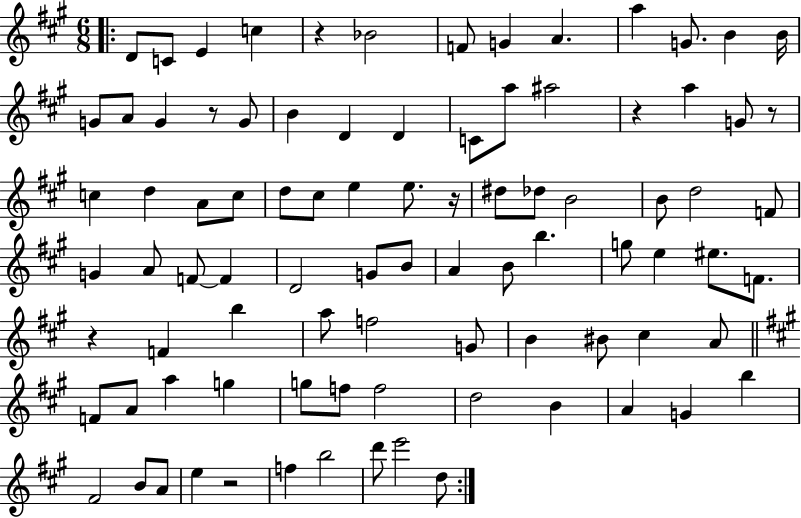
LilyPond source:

{
  \clef treble
  \numericTimeSignature
  \time 6/8
  \key a \major
  \repeat volta 2 { \bar ".|:" d'8 c'8 e'4 c''4 | r4 bes'2 | f'8 g'4 a'4. | a''4 g'8. b'4 b'16 | \break g'8 a'8 g'4 r8 g'8 | b'4 d'4 d'4 | c'8 a''8 ais''2 | r4 a''4 g'8 r8 | \break c''4 d''4 a'8 c''8 | d''8 cis''8 e''4 e''8. r16 | dis''8 des''8 b'2 | b'8 d''2 f'8 | \break g'4 a'8 f'8~ f'4 | d'2 g'8 b'8 | a'4 b'8 b''4. | g''8 e''4 eis''8. f'8. | \break r4 f'4 b''4 | a''8 f''2 g'8 | b'4 bis'8 cis''4 a'8 | \bar "||" \break \key a \major f'8 a'8 a''4 g''4 | g''8 f''8 f''2 | d''2 b'4 | a'4 g'4 b''4 | \break fis'2 b'8 a'8 | e''4 r2 | f''4 b''2 | d'''8 e'''2 d''8 | \break }
}